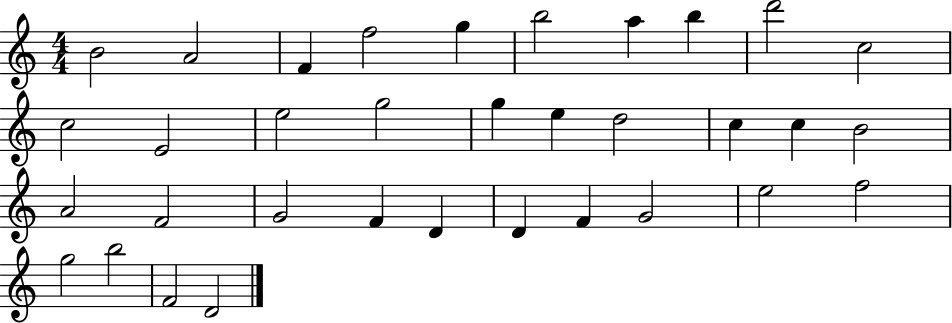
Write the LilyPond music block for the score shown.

{
  \clef treble
  \numericTimeSignature
  \time 4/4
  \key c \major
  b'2 a'2 | f'4 f''2 g''4 | b''2 a''4 b''4 | d'''2 c''2 | \break c''2 e'2 | e''2 g''2 | g''4 e''4 d''2 | c''4 c''4 b'2 | \break a'2 f'2 | g'2 f'4 d'4 | d'4 f'4 g'2 | e''2 f''2 | \break g''2 b''2 | f'2 d'2 | \bar "|."
}